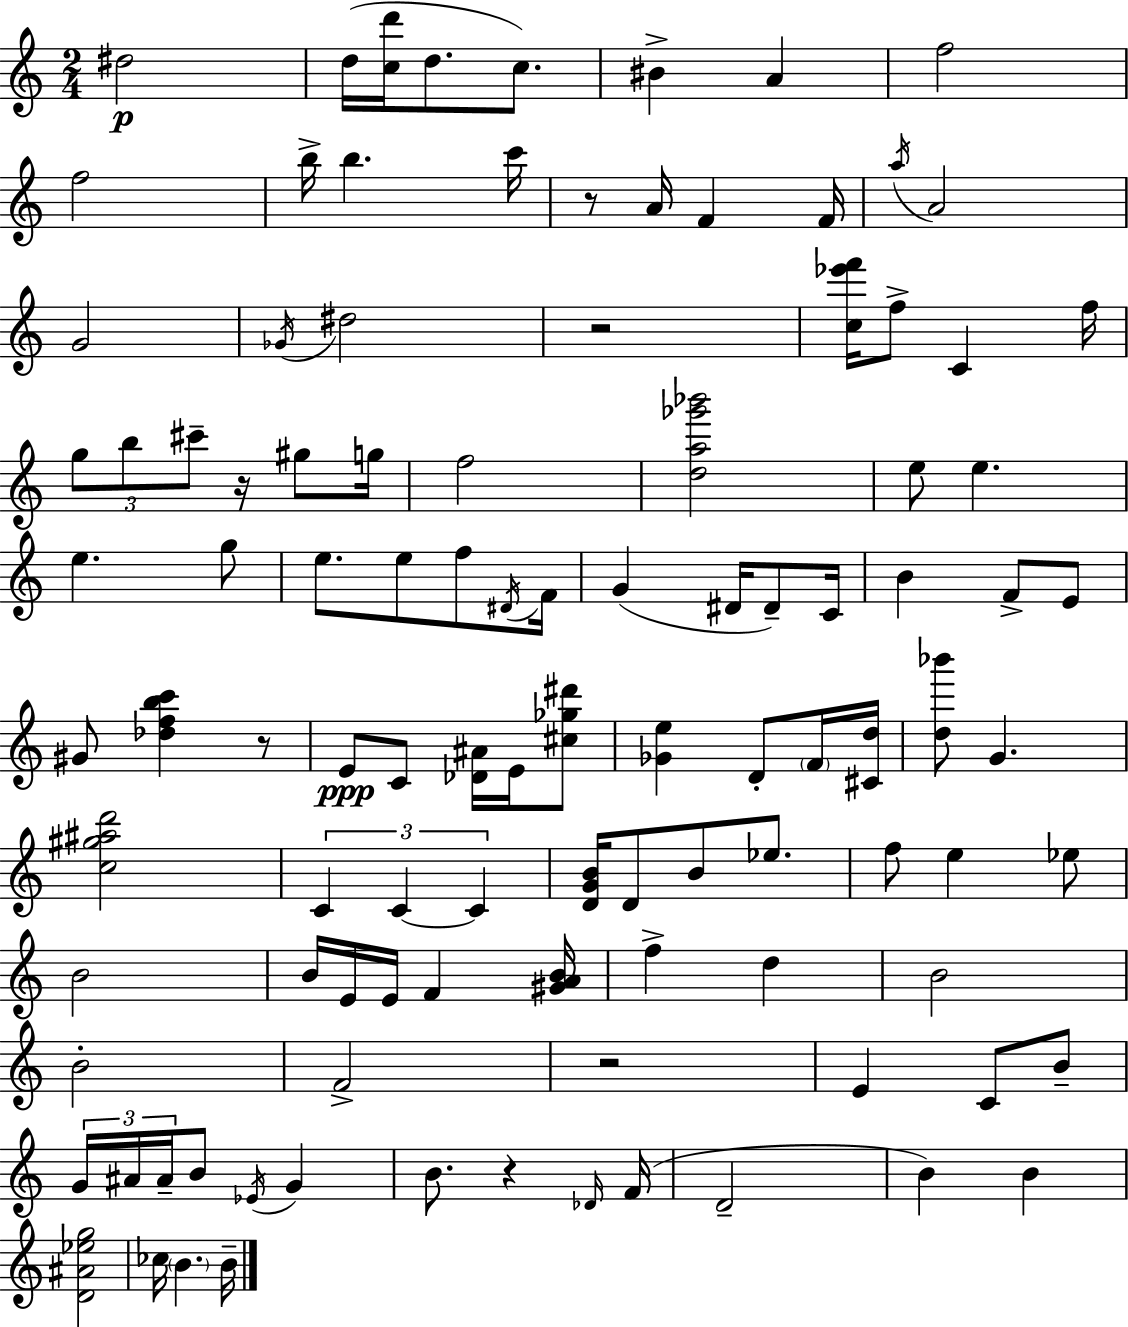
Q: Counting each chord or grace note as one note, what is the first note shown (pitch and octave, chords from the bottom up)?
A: D#5